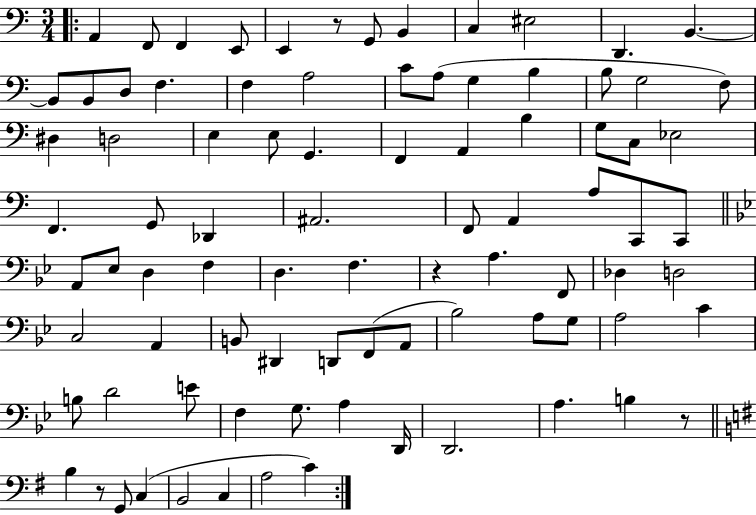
A2/q F2/e F2/q E2/e E2/q R/e G2/e B2/q C3/q E#3/h D2/q. B2/q. B2/e B2/e D3/e F3/q. F3/q A3/h C4/e A3/e G3/q B3/q B3/e G3/h F3/e D#3/q D3/h E3/q E3/e G2/q. F2/q A2/q B3/q G3/e C3/e Eb3/h F2/q. G2/e Db2/q A#2/h. F2/e A2/q A3/e C2/e C2/e A2/e Eb3/e D3/q F3/q D3/q. F3/q. R/q A3/q. F2/e Db3/q D3/h C3/h A2/q B2/e D#2/q D2/e F2/e A2/e Bb3/h A3/e G3/e A3/h C4/q B3/e D4/h E4/e F3/q G3/e. A3/q D2/s D2/h. A3/q. B3/q R/e B3/q R/e G2/e C3/q B2/h C3/q A3/h C4/q